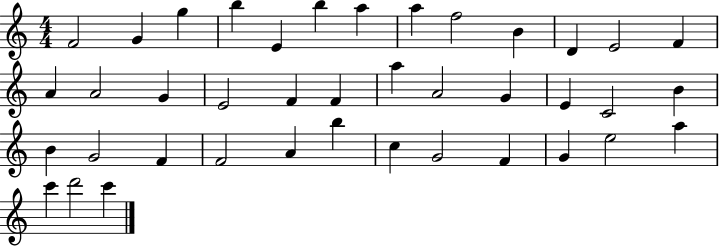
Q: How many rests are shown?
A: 0